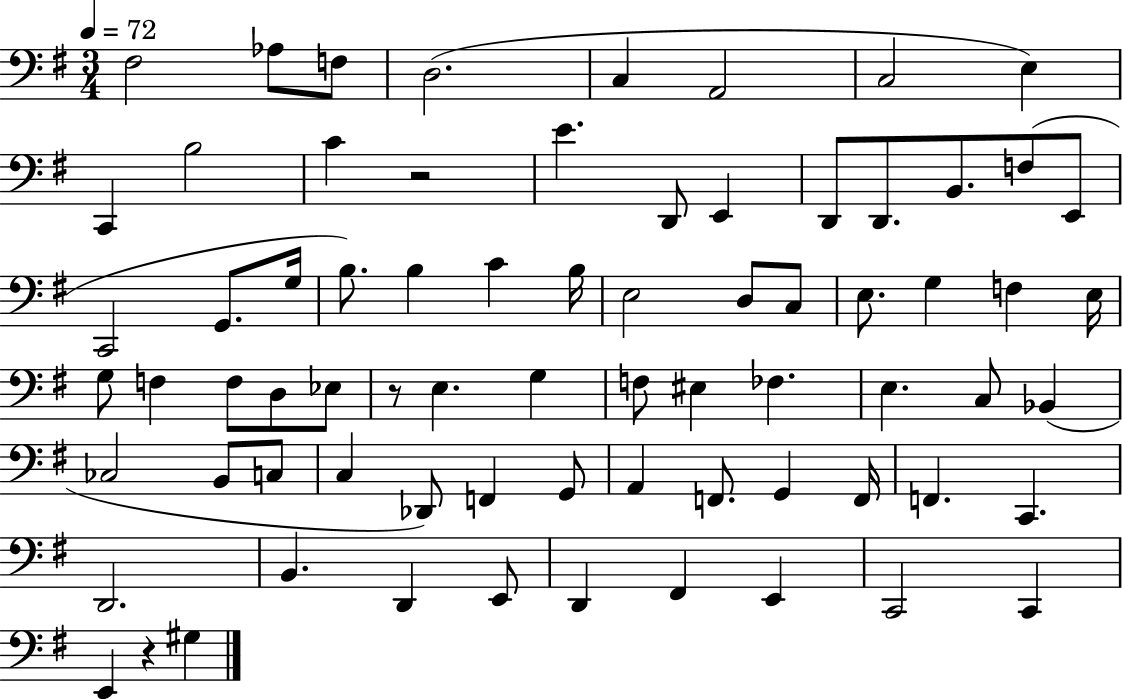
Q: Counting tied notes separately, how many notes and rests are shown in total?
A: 73